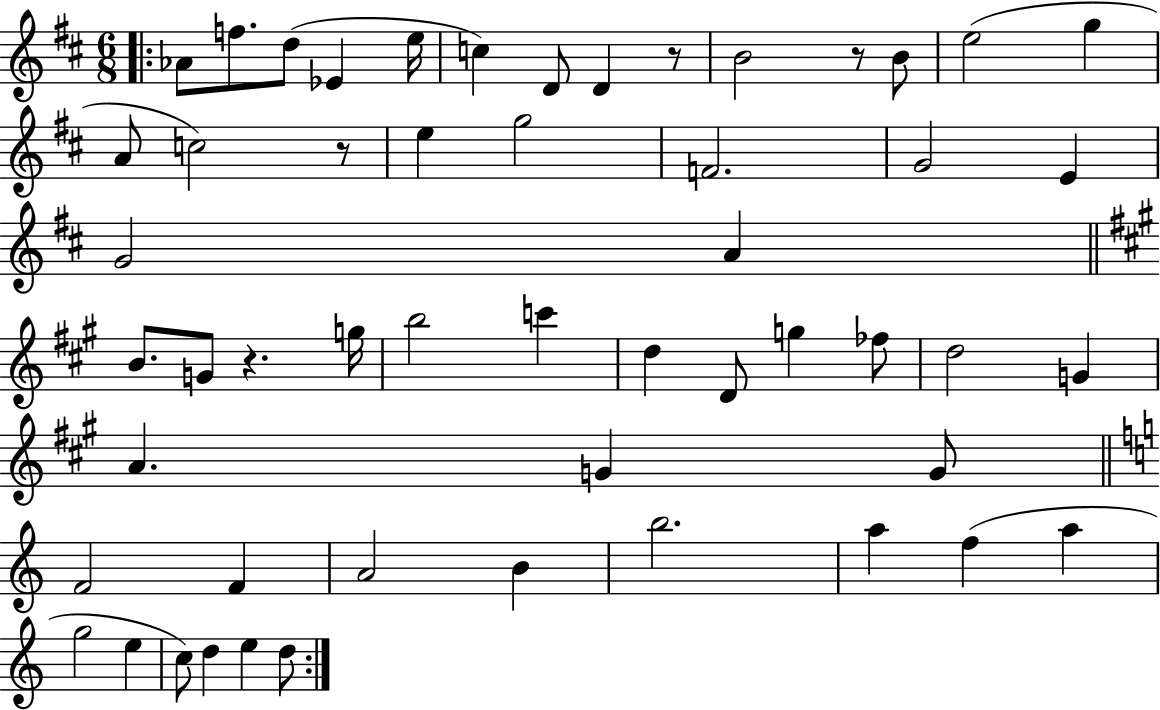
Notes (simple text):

Ab4/e F5/e. D5/e Eb4/q E5/s C5/q D4/e D4/q R/e B4/h R/e B4/e E5/h G5/q A4/e C5/h R/e E5/q G5/h F4/h. G4/h E4/q G4/h A4/q B4/e. G4/e R/q. G5/s B5/h C6/q D5/q D4/e G5/q Fb5/e D5/h G4/q A4/q. G4/q G4/e F4/h F4/q A4/h B4/q B5/h. A5/q F5/q A5/q G5/h E5/q C5/e D5/q E5/q D5/e